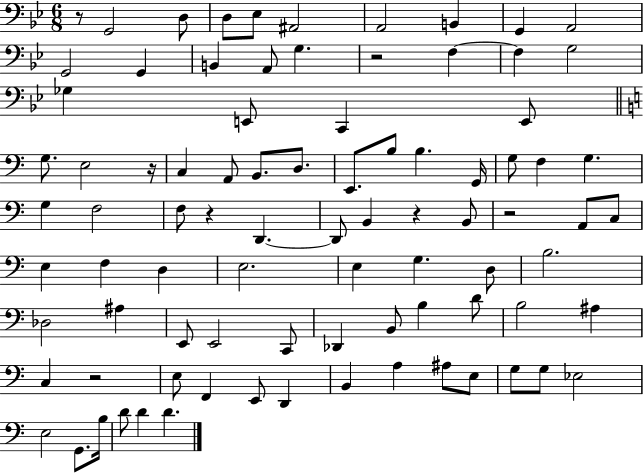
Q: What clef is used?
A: bass